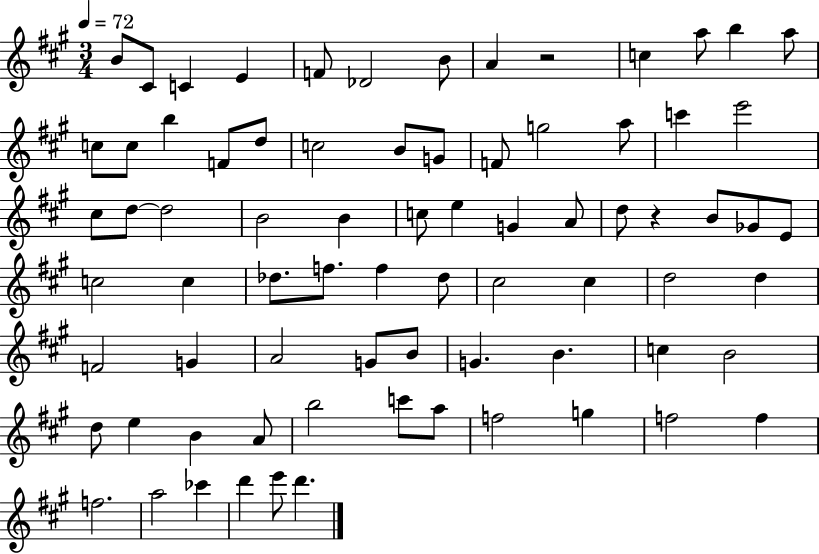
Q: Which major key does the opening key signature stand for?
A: A major